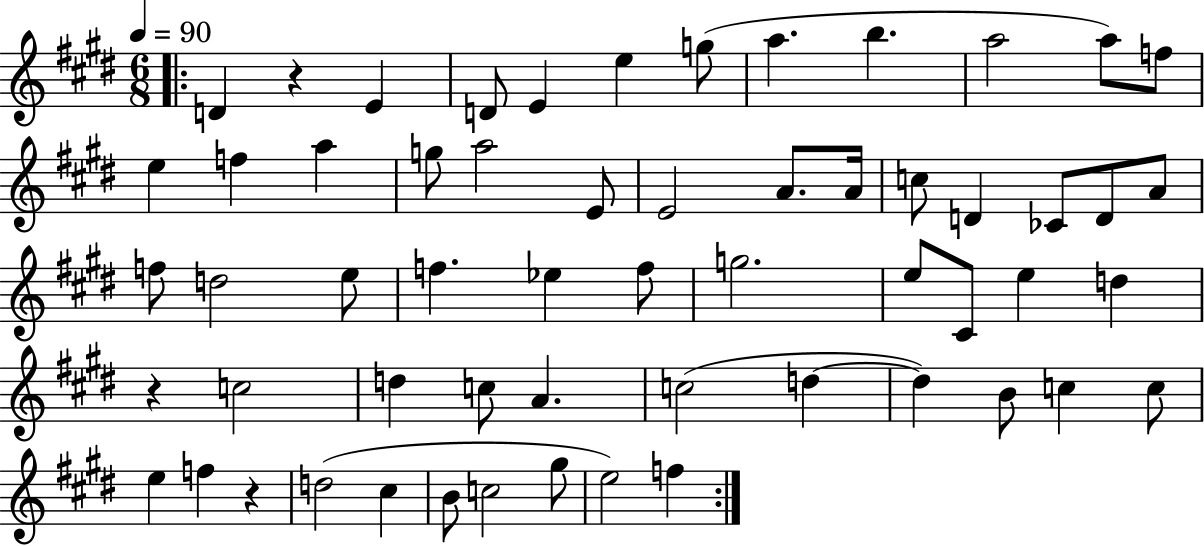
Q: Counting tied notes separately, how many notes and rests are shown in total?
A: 58